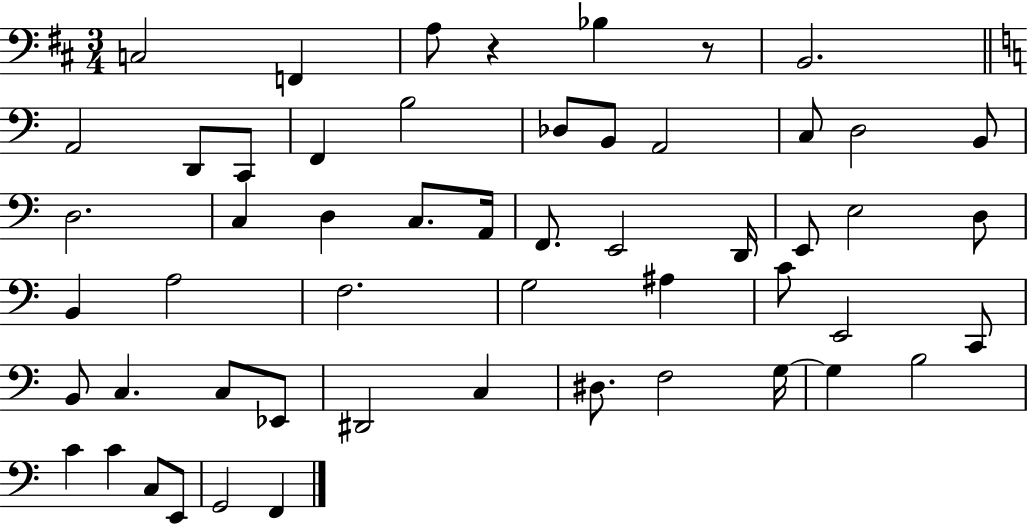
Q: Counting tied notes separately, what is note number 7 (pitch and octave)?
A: D2